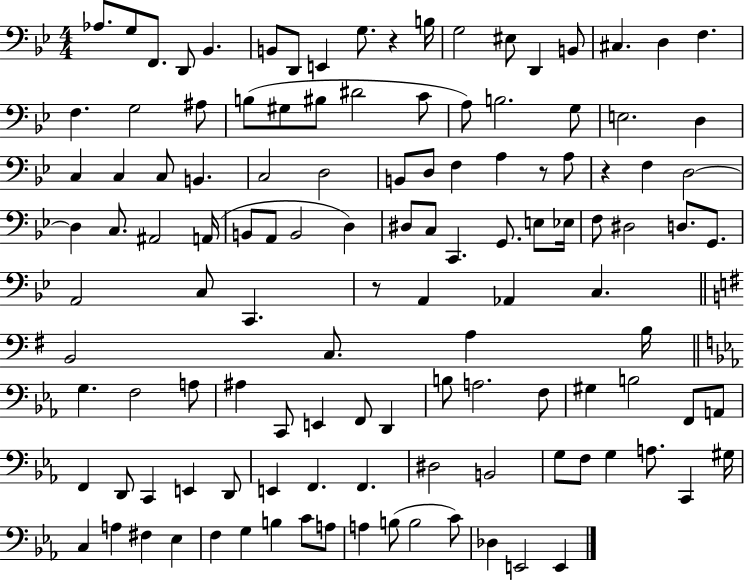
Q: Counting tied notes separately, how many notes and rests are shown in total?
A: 122